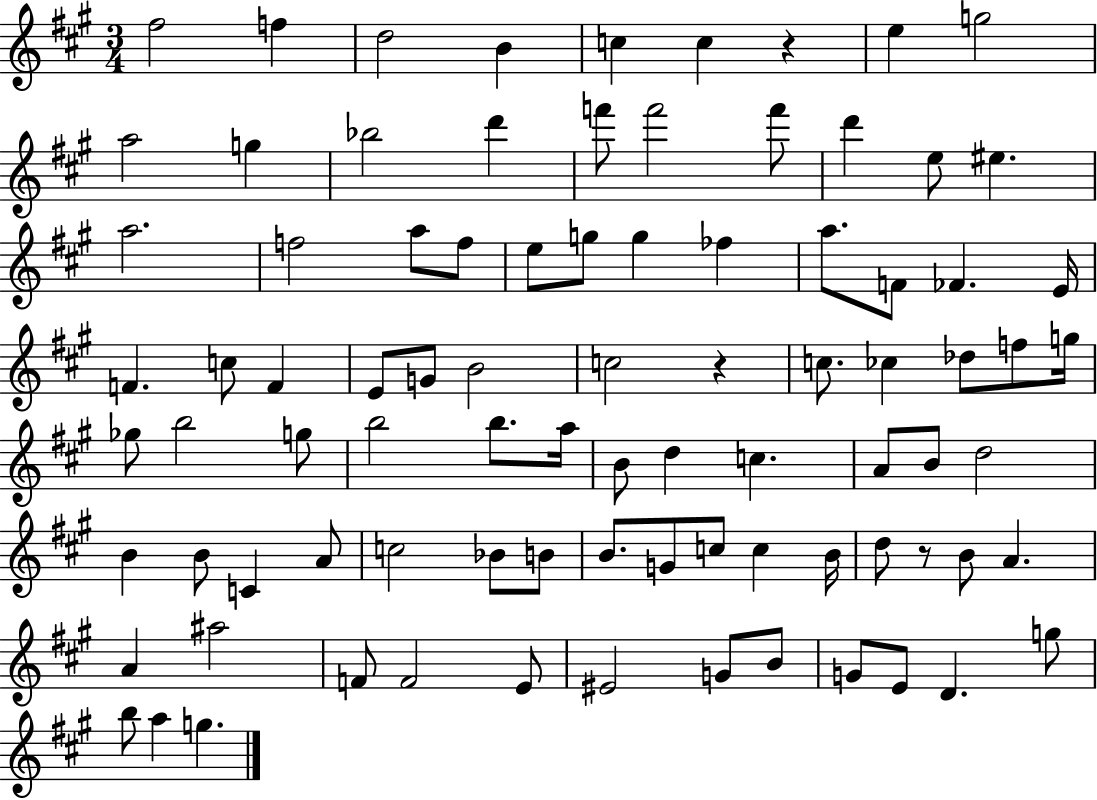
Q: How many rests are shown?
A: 3